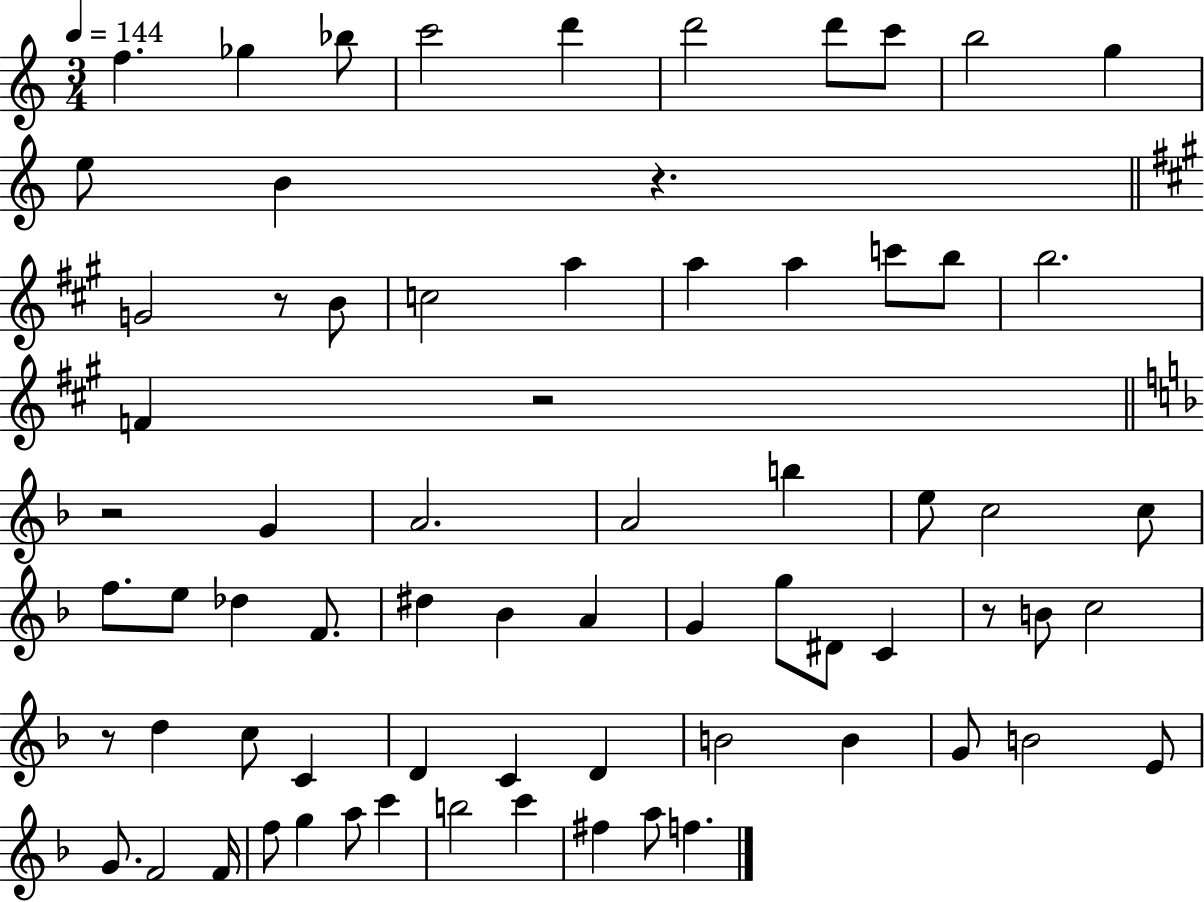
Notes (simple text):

F5/q. Gb5/q Bb5/e C6/h D6/q D6/h D6/e C6/e B5/h G5/q E5/e B4/q R/q. G4/h R/e B4/e C5/h A5/q A5/q A5/q C6/e B5/e B5/h. F4/q R/h R/h G4/q A4/h. A4/h B5/q E5/e C5/h C5/e F5/e. E5/e Db5/q F4/e. D#5/q Bb4/q A4/q G4/q G5/e D#4/e C4/q R/e B4/e C5/h R/e D5/q C5/e C4/q D4/q C4/q D4/q B4/h B4/q G4/e B4/h E4/e G4/e. F4/h F4/s F5/e G5/q A5/e C6/q B5/h C6/q F#5/q A5/e F5/q.